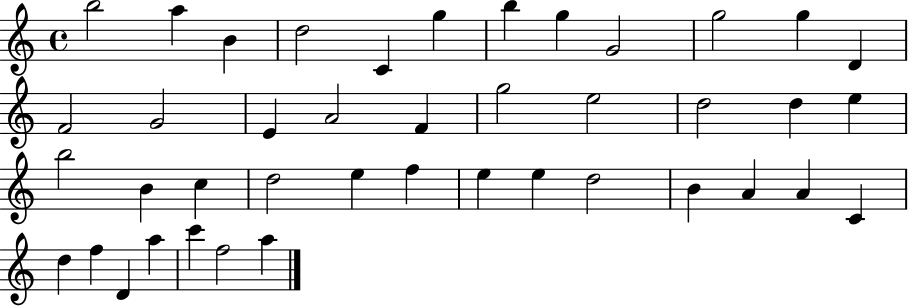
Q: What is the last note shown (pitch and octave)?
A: A5